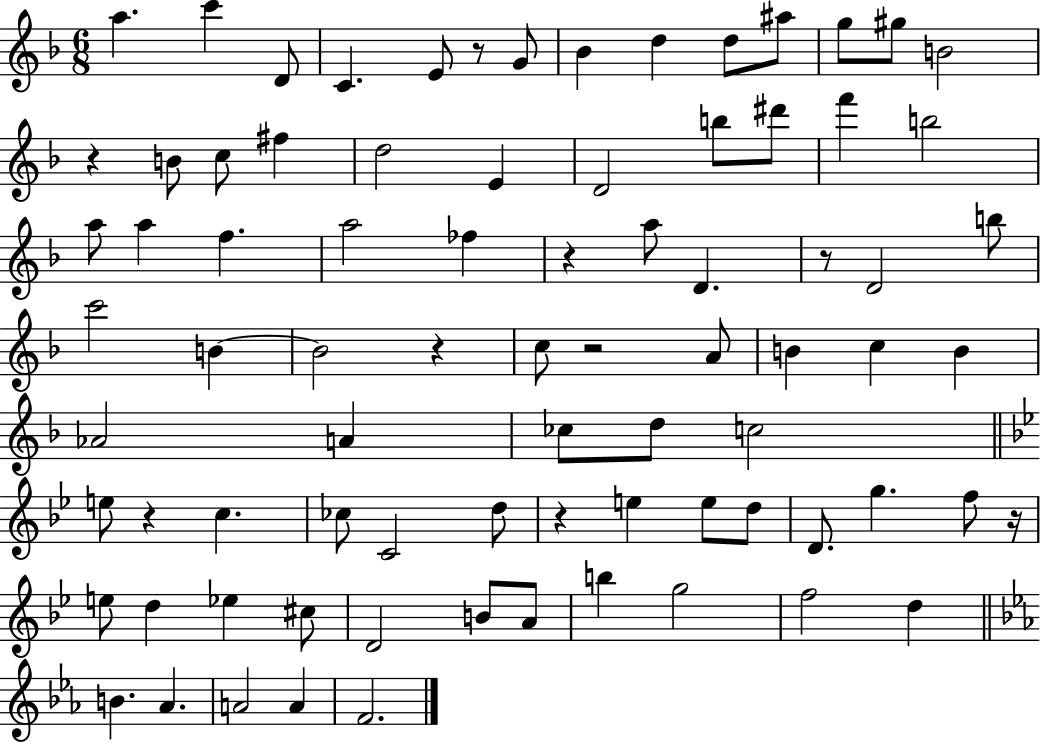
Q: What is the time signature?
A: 6/8